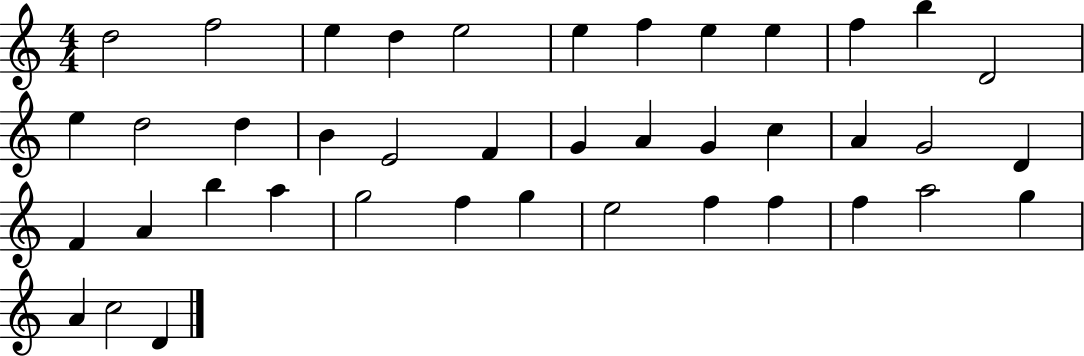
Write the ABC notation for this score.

X:1
T:
M:4/4
L:1/8
K:C
d4 f4 | e2 d2 e4 | e2 f2 e2 e2 | f2 b2 D4 |
e2 d4 d2 | B2 E4 F2 | G2 A2 G2 c2 | A2 G4 D2 |
F2 A2 b2 a2 | g4 f2 g2 | e4 f2 f2 | f2 a4 g2 |
A2 c4 D2 |]